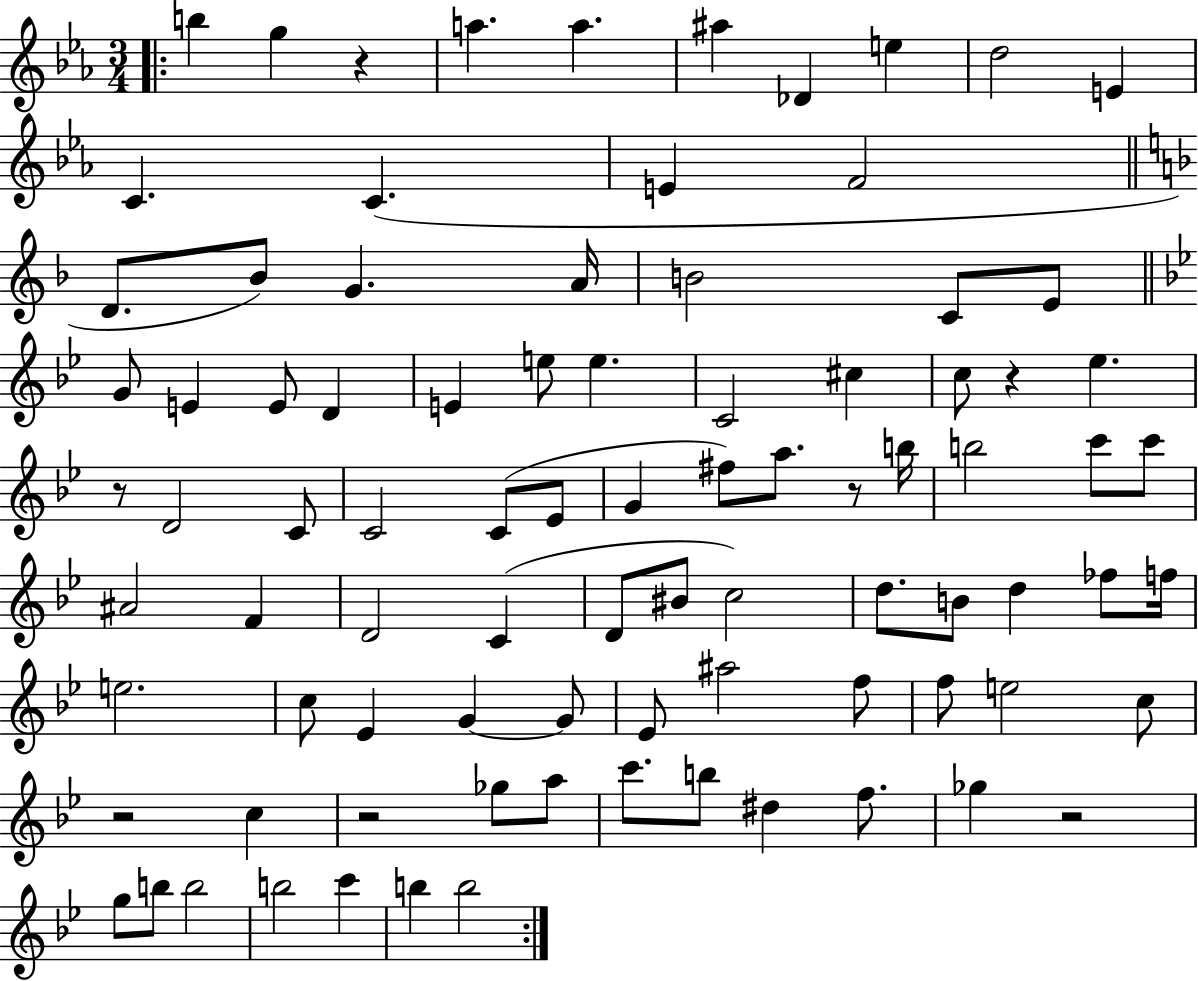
X:1
T:
M:3/4
L:1/8
K:Eb
|: =b2 g2 z2 | =a3 =a3 | ^a2 _D2 =e2 | d4 =E2 |
C3 (C3 | =E2 F4 ||
K:Dm
D3/2 B) G3 A/2 | =B4 C E ||
K:Bb
G =E2 =E D2 | =E2 =e =e3 | C4 ^c2 | c z2 e3 |
z D4 C | C4 (C E | G2 ^f) a3/2 z =b/2 | =b4 c' c' |
^A4 F2 | D4 (C2 | D ^B c4) | d3/2 =B d2 _f =f/2 |
=e6 | c E2 G2- G | E ^a4 f | f =e4 c |
z4 c2 | z4 _g a | c'3/2 =b ^d2 f3/2 | _g2 z4 |
g =b =b4 | =b4 c'2 | =b2 =b4 :|